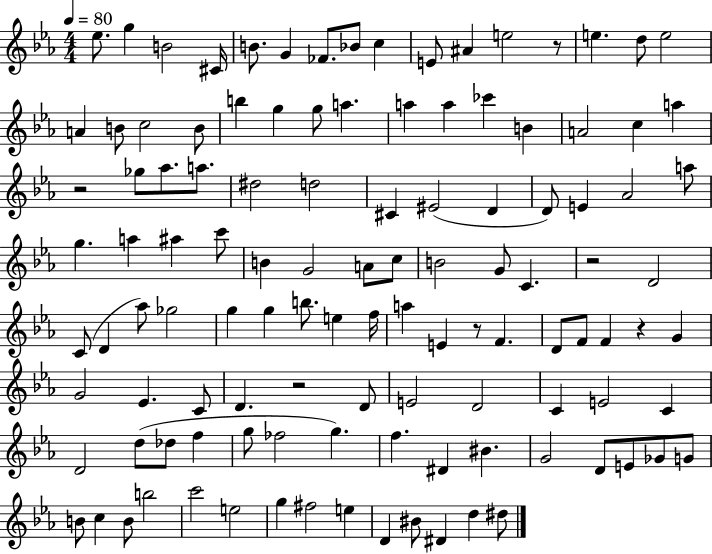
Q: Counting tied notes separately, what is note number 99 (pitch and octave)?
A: B5